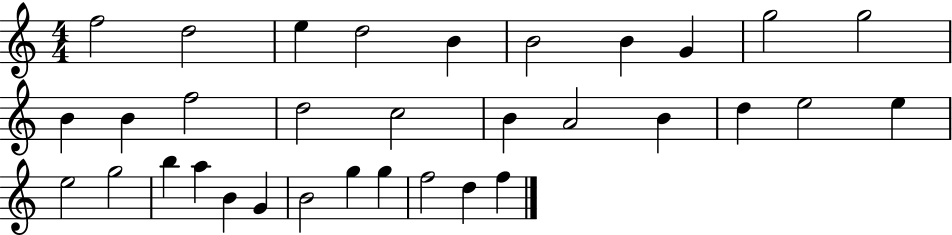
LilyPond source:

{
  \clef treble
  \numericTimeSignature
  \time 4/4
  \key c \major
  f''2 d''2 | e''4 d''2 b'4 | b'2 b'4 g'4 | g''2 g''2 | \break b'4 b'4 f''2 | d''2 c''2 | b'4 a'2 b'4 | d''4 e''2 e''4 | \break e''2 g''2 | b''4 a''4 b'4 g'4 | b'2 g''4 g''4 | f''2 d''4 f''4 | \break \bar "|."
}